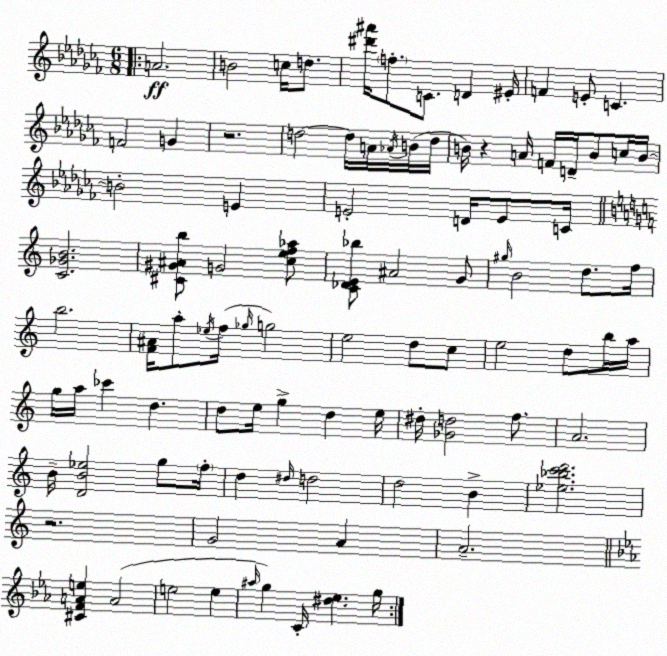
X:1
T:
M:6/8
L:1/8
K:Abm
|: !ff!=A6 | =B4 =c/2 =d3/2 | [^d'^a']/2 .=f3/2 =C3/2 =D2 .^E/2 | =F2 .=E =C3 |
=F4 =G2 | z6 | =d4- =d/2 =A/2 {/_A/2} (=B/2 =d/2 | =B/2) z2 =A/2 =F/2 !tenuto!=D/2 =B =c/2 =B/2- |
.=B4 =E2 | .=E4 =D/2 =E =C/2 ||
K:C
[C_GB]6 | [^C^G^Ab] =G4 [=cef_a] | [C_DE_b] ^A4 G | {^g/2} B4 d3/2 f/2 |
b6 | [F^A]/2 .=a {/_e/2} (f/2 {_g/2} =g4) | e4 d c | e4 d b/2 a/2 |
g/2 a/2 _c'2 d3 | d e/2 !accent!g2 d2 e/2 | .^d/2 [_G=d]4 f3/2 | A6 |
!tenuto!B/2 [DB_e]4 g .f/2 | d2 {^d/2} =d4 | d4 !accent!B2 | [_e_bc'd']6 |
z6 | G4 A2 | !tenuto!A6 ||
K:Cm
[^CF=A=e]2 (=A4 | =e4 =e2 | {^a/2} g2) .C/2 [^de]3 g/2 :|